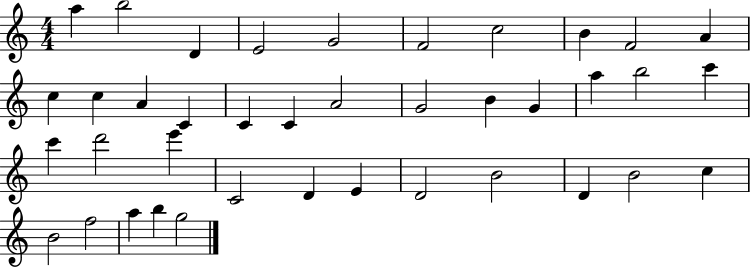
X:1
T:
M:4/4
L:1/8
K:C
a2 b4 D2 | E4 G4 | F4 c4 | B2 F4 A2 |
c2 c2 A2 C2 | C2 C2 A4 | G4 B2 G2 | a2 b4 c'2 |
c'2 d'4 e'2 | C4 D2 E2 | D4 B4 | D2 B4 c2 |
B4 f4 | a2 b2 g4 |]